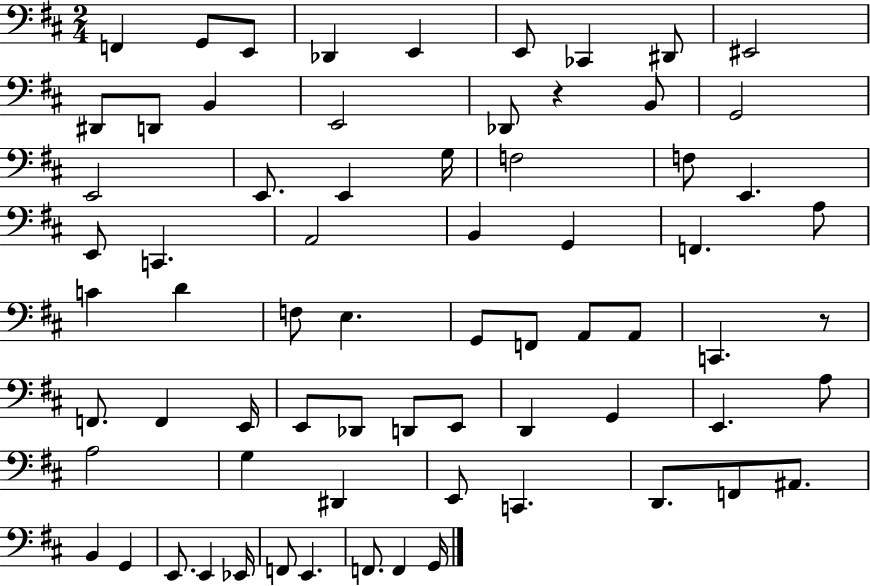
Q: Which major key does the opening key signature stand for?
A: D major